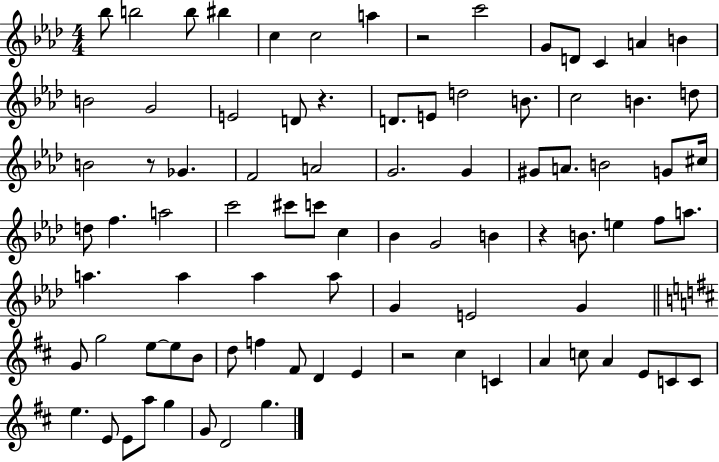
{
  \clef treble
  \numericTimeSignature
  \time 4/4
  \key aes \major
  bes''8 b''2 b''8 bis''4 | c''4 c''2 a''4 | r2 c'''2 | g'8 d'8 c'4 a'4 b'4 | \break b'2 g'2 | e'2 d'8 r4. | d'8. e'8 d''2 b'8. | c''2 b'4. d''8 | \break b'2 r8 ges'4. | f'2 a'2 | g'2. g'4 | gis'8 a'8. b'2 g'8 cis''16 | \break d''8 f''4. a''2 | c'''2 cis'''8 c'''8 c''4 | bes'4 g'2 b'4 | r4 b'8. e''4 f''8 a''8. | \break a''4. a''4 a''4 a''8 | g'4 e'2 g'4 | \bar "||" \break \key d \major g'8 g''2 e''8~ e''8 b'8 | d''8 f''4 fis'8 d'4 e'4 | r2 cis''4 c'4 | a'4 c''8 a'4 e'8 c'8 c'8 | \break e''4. e'8 e'8 a''8 g''4 | g'8 d'2 g''4. | \bar "|."
}